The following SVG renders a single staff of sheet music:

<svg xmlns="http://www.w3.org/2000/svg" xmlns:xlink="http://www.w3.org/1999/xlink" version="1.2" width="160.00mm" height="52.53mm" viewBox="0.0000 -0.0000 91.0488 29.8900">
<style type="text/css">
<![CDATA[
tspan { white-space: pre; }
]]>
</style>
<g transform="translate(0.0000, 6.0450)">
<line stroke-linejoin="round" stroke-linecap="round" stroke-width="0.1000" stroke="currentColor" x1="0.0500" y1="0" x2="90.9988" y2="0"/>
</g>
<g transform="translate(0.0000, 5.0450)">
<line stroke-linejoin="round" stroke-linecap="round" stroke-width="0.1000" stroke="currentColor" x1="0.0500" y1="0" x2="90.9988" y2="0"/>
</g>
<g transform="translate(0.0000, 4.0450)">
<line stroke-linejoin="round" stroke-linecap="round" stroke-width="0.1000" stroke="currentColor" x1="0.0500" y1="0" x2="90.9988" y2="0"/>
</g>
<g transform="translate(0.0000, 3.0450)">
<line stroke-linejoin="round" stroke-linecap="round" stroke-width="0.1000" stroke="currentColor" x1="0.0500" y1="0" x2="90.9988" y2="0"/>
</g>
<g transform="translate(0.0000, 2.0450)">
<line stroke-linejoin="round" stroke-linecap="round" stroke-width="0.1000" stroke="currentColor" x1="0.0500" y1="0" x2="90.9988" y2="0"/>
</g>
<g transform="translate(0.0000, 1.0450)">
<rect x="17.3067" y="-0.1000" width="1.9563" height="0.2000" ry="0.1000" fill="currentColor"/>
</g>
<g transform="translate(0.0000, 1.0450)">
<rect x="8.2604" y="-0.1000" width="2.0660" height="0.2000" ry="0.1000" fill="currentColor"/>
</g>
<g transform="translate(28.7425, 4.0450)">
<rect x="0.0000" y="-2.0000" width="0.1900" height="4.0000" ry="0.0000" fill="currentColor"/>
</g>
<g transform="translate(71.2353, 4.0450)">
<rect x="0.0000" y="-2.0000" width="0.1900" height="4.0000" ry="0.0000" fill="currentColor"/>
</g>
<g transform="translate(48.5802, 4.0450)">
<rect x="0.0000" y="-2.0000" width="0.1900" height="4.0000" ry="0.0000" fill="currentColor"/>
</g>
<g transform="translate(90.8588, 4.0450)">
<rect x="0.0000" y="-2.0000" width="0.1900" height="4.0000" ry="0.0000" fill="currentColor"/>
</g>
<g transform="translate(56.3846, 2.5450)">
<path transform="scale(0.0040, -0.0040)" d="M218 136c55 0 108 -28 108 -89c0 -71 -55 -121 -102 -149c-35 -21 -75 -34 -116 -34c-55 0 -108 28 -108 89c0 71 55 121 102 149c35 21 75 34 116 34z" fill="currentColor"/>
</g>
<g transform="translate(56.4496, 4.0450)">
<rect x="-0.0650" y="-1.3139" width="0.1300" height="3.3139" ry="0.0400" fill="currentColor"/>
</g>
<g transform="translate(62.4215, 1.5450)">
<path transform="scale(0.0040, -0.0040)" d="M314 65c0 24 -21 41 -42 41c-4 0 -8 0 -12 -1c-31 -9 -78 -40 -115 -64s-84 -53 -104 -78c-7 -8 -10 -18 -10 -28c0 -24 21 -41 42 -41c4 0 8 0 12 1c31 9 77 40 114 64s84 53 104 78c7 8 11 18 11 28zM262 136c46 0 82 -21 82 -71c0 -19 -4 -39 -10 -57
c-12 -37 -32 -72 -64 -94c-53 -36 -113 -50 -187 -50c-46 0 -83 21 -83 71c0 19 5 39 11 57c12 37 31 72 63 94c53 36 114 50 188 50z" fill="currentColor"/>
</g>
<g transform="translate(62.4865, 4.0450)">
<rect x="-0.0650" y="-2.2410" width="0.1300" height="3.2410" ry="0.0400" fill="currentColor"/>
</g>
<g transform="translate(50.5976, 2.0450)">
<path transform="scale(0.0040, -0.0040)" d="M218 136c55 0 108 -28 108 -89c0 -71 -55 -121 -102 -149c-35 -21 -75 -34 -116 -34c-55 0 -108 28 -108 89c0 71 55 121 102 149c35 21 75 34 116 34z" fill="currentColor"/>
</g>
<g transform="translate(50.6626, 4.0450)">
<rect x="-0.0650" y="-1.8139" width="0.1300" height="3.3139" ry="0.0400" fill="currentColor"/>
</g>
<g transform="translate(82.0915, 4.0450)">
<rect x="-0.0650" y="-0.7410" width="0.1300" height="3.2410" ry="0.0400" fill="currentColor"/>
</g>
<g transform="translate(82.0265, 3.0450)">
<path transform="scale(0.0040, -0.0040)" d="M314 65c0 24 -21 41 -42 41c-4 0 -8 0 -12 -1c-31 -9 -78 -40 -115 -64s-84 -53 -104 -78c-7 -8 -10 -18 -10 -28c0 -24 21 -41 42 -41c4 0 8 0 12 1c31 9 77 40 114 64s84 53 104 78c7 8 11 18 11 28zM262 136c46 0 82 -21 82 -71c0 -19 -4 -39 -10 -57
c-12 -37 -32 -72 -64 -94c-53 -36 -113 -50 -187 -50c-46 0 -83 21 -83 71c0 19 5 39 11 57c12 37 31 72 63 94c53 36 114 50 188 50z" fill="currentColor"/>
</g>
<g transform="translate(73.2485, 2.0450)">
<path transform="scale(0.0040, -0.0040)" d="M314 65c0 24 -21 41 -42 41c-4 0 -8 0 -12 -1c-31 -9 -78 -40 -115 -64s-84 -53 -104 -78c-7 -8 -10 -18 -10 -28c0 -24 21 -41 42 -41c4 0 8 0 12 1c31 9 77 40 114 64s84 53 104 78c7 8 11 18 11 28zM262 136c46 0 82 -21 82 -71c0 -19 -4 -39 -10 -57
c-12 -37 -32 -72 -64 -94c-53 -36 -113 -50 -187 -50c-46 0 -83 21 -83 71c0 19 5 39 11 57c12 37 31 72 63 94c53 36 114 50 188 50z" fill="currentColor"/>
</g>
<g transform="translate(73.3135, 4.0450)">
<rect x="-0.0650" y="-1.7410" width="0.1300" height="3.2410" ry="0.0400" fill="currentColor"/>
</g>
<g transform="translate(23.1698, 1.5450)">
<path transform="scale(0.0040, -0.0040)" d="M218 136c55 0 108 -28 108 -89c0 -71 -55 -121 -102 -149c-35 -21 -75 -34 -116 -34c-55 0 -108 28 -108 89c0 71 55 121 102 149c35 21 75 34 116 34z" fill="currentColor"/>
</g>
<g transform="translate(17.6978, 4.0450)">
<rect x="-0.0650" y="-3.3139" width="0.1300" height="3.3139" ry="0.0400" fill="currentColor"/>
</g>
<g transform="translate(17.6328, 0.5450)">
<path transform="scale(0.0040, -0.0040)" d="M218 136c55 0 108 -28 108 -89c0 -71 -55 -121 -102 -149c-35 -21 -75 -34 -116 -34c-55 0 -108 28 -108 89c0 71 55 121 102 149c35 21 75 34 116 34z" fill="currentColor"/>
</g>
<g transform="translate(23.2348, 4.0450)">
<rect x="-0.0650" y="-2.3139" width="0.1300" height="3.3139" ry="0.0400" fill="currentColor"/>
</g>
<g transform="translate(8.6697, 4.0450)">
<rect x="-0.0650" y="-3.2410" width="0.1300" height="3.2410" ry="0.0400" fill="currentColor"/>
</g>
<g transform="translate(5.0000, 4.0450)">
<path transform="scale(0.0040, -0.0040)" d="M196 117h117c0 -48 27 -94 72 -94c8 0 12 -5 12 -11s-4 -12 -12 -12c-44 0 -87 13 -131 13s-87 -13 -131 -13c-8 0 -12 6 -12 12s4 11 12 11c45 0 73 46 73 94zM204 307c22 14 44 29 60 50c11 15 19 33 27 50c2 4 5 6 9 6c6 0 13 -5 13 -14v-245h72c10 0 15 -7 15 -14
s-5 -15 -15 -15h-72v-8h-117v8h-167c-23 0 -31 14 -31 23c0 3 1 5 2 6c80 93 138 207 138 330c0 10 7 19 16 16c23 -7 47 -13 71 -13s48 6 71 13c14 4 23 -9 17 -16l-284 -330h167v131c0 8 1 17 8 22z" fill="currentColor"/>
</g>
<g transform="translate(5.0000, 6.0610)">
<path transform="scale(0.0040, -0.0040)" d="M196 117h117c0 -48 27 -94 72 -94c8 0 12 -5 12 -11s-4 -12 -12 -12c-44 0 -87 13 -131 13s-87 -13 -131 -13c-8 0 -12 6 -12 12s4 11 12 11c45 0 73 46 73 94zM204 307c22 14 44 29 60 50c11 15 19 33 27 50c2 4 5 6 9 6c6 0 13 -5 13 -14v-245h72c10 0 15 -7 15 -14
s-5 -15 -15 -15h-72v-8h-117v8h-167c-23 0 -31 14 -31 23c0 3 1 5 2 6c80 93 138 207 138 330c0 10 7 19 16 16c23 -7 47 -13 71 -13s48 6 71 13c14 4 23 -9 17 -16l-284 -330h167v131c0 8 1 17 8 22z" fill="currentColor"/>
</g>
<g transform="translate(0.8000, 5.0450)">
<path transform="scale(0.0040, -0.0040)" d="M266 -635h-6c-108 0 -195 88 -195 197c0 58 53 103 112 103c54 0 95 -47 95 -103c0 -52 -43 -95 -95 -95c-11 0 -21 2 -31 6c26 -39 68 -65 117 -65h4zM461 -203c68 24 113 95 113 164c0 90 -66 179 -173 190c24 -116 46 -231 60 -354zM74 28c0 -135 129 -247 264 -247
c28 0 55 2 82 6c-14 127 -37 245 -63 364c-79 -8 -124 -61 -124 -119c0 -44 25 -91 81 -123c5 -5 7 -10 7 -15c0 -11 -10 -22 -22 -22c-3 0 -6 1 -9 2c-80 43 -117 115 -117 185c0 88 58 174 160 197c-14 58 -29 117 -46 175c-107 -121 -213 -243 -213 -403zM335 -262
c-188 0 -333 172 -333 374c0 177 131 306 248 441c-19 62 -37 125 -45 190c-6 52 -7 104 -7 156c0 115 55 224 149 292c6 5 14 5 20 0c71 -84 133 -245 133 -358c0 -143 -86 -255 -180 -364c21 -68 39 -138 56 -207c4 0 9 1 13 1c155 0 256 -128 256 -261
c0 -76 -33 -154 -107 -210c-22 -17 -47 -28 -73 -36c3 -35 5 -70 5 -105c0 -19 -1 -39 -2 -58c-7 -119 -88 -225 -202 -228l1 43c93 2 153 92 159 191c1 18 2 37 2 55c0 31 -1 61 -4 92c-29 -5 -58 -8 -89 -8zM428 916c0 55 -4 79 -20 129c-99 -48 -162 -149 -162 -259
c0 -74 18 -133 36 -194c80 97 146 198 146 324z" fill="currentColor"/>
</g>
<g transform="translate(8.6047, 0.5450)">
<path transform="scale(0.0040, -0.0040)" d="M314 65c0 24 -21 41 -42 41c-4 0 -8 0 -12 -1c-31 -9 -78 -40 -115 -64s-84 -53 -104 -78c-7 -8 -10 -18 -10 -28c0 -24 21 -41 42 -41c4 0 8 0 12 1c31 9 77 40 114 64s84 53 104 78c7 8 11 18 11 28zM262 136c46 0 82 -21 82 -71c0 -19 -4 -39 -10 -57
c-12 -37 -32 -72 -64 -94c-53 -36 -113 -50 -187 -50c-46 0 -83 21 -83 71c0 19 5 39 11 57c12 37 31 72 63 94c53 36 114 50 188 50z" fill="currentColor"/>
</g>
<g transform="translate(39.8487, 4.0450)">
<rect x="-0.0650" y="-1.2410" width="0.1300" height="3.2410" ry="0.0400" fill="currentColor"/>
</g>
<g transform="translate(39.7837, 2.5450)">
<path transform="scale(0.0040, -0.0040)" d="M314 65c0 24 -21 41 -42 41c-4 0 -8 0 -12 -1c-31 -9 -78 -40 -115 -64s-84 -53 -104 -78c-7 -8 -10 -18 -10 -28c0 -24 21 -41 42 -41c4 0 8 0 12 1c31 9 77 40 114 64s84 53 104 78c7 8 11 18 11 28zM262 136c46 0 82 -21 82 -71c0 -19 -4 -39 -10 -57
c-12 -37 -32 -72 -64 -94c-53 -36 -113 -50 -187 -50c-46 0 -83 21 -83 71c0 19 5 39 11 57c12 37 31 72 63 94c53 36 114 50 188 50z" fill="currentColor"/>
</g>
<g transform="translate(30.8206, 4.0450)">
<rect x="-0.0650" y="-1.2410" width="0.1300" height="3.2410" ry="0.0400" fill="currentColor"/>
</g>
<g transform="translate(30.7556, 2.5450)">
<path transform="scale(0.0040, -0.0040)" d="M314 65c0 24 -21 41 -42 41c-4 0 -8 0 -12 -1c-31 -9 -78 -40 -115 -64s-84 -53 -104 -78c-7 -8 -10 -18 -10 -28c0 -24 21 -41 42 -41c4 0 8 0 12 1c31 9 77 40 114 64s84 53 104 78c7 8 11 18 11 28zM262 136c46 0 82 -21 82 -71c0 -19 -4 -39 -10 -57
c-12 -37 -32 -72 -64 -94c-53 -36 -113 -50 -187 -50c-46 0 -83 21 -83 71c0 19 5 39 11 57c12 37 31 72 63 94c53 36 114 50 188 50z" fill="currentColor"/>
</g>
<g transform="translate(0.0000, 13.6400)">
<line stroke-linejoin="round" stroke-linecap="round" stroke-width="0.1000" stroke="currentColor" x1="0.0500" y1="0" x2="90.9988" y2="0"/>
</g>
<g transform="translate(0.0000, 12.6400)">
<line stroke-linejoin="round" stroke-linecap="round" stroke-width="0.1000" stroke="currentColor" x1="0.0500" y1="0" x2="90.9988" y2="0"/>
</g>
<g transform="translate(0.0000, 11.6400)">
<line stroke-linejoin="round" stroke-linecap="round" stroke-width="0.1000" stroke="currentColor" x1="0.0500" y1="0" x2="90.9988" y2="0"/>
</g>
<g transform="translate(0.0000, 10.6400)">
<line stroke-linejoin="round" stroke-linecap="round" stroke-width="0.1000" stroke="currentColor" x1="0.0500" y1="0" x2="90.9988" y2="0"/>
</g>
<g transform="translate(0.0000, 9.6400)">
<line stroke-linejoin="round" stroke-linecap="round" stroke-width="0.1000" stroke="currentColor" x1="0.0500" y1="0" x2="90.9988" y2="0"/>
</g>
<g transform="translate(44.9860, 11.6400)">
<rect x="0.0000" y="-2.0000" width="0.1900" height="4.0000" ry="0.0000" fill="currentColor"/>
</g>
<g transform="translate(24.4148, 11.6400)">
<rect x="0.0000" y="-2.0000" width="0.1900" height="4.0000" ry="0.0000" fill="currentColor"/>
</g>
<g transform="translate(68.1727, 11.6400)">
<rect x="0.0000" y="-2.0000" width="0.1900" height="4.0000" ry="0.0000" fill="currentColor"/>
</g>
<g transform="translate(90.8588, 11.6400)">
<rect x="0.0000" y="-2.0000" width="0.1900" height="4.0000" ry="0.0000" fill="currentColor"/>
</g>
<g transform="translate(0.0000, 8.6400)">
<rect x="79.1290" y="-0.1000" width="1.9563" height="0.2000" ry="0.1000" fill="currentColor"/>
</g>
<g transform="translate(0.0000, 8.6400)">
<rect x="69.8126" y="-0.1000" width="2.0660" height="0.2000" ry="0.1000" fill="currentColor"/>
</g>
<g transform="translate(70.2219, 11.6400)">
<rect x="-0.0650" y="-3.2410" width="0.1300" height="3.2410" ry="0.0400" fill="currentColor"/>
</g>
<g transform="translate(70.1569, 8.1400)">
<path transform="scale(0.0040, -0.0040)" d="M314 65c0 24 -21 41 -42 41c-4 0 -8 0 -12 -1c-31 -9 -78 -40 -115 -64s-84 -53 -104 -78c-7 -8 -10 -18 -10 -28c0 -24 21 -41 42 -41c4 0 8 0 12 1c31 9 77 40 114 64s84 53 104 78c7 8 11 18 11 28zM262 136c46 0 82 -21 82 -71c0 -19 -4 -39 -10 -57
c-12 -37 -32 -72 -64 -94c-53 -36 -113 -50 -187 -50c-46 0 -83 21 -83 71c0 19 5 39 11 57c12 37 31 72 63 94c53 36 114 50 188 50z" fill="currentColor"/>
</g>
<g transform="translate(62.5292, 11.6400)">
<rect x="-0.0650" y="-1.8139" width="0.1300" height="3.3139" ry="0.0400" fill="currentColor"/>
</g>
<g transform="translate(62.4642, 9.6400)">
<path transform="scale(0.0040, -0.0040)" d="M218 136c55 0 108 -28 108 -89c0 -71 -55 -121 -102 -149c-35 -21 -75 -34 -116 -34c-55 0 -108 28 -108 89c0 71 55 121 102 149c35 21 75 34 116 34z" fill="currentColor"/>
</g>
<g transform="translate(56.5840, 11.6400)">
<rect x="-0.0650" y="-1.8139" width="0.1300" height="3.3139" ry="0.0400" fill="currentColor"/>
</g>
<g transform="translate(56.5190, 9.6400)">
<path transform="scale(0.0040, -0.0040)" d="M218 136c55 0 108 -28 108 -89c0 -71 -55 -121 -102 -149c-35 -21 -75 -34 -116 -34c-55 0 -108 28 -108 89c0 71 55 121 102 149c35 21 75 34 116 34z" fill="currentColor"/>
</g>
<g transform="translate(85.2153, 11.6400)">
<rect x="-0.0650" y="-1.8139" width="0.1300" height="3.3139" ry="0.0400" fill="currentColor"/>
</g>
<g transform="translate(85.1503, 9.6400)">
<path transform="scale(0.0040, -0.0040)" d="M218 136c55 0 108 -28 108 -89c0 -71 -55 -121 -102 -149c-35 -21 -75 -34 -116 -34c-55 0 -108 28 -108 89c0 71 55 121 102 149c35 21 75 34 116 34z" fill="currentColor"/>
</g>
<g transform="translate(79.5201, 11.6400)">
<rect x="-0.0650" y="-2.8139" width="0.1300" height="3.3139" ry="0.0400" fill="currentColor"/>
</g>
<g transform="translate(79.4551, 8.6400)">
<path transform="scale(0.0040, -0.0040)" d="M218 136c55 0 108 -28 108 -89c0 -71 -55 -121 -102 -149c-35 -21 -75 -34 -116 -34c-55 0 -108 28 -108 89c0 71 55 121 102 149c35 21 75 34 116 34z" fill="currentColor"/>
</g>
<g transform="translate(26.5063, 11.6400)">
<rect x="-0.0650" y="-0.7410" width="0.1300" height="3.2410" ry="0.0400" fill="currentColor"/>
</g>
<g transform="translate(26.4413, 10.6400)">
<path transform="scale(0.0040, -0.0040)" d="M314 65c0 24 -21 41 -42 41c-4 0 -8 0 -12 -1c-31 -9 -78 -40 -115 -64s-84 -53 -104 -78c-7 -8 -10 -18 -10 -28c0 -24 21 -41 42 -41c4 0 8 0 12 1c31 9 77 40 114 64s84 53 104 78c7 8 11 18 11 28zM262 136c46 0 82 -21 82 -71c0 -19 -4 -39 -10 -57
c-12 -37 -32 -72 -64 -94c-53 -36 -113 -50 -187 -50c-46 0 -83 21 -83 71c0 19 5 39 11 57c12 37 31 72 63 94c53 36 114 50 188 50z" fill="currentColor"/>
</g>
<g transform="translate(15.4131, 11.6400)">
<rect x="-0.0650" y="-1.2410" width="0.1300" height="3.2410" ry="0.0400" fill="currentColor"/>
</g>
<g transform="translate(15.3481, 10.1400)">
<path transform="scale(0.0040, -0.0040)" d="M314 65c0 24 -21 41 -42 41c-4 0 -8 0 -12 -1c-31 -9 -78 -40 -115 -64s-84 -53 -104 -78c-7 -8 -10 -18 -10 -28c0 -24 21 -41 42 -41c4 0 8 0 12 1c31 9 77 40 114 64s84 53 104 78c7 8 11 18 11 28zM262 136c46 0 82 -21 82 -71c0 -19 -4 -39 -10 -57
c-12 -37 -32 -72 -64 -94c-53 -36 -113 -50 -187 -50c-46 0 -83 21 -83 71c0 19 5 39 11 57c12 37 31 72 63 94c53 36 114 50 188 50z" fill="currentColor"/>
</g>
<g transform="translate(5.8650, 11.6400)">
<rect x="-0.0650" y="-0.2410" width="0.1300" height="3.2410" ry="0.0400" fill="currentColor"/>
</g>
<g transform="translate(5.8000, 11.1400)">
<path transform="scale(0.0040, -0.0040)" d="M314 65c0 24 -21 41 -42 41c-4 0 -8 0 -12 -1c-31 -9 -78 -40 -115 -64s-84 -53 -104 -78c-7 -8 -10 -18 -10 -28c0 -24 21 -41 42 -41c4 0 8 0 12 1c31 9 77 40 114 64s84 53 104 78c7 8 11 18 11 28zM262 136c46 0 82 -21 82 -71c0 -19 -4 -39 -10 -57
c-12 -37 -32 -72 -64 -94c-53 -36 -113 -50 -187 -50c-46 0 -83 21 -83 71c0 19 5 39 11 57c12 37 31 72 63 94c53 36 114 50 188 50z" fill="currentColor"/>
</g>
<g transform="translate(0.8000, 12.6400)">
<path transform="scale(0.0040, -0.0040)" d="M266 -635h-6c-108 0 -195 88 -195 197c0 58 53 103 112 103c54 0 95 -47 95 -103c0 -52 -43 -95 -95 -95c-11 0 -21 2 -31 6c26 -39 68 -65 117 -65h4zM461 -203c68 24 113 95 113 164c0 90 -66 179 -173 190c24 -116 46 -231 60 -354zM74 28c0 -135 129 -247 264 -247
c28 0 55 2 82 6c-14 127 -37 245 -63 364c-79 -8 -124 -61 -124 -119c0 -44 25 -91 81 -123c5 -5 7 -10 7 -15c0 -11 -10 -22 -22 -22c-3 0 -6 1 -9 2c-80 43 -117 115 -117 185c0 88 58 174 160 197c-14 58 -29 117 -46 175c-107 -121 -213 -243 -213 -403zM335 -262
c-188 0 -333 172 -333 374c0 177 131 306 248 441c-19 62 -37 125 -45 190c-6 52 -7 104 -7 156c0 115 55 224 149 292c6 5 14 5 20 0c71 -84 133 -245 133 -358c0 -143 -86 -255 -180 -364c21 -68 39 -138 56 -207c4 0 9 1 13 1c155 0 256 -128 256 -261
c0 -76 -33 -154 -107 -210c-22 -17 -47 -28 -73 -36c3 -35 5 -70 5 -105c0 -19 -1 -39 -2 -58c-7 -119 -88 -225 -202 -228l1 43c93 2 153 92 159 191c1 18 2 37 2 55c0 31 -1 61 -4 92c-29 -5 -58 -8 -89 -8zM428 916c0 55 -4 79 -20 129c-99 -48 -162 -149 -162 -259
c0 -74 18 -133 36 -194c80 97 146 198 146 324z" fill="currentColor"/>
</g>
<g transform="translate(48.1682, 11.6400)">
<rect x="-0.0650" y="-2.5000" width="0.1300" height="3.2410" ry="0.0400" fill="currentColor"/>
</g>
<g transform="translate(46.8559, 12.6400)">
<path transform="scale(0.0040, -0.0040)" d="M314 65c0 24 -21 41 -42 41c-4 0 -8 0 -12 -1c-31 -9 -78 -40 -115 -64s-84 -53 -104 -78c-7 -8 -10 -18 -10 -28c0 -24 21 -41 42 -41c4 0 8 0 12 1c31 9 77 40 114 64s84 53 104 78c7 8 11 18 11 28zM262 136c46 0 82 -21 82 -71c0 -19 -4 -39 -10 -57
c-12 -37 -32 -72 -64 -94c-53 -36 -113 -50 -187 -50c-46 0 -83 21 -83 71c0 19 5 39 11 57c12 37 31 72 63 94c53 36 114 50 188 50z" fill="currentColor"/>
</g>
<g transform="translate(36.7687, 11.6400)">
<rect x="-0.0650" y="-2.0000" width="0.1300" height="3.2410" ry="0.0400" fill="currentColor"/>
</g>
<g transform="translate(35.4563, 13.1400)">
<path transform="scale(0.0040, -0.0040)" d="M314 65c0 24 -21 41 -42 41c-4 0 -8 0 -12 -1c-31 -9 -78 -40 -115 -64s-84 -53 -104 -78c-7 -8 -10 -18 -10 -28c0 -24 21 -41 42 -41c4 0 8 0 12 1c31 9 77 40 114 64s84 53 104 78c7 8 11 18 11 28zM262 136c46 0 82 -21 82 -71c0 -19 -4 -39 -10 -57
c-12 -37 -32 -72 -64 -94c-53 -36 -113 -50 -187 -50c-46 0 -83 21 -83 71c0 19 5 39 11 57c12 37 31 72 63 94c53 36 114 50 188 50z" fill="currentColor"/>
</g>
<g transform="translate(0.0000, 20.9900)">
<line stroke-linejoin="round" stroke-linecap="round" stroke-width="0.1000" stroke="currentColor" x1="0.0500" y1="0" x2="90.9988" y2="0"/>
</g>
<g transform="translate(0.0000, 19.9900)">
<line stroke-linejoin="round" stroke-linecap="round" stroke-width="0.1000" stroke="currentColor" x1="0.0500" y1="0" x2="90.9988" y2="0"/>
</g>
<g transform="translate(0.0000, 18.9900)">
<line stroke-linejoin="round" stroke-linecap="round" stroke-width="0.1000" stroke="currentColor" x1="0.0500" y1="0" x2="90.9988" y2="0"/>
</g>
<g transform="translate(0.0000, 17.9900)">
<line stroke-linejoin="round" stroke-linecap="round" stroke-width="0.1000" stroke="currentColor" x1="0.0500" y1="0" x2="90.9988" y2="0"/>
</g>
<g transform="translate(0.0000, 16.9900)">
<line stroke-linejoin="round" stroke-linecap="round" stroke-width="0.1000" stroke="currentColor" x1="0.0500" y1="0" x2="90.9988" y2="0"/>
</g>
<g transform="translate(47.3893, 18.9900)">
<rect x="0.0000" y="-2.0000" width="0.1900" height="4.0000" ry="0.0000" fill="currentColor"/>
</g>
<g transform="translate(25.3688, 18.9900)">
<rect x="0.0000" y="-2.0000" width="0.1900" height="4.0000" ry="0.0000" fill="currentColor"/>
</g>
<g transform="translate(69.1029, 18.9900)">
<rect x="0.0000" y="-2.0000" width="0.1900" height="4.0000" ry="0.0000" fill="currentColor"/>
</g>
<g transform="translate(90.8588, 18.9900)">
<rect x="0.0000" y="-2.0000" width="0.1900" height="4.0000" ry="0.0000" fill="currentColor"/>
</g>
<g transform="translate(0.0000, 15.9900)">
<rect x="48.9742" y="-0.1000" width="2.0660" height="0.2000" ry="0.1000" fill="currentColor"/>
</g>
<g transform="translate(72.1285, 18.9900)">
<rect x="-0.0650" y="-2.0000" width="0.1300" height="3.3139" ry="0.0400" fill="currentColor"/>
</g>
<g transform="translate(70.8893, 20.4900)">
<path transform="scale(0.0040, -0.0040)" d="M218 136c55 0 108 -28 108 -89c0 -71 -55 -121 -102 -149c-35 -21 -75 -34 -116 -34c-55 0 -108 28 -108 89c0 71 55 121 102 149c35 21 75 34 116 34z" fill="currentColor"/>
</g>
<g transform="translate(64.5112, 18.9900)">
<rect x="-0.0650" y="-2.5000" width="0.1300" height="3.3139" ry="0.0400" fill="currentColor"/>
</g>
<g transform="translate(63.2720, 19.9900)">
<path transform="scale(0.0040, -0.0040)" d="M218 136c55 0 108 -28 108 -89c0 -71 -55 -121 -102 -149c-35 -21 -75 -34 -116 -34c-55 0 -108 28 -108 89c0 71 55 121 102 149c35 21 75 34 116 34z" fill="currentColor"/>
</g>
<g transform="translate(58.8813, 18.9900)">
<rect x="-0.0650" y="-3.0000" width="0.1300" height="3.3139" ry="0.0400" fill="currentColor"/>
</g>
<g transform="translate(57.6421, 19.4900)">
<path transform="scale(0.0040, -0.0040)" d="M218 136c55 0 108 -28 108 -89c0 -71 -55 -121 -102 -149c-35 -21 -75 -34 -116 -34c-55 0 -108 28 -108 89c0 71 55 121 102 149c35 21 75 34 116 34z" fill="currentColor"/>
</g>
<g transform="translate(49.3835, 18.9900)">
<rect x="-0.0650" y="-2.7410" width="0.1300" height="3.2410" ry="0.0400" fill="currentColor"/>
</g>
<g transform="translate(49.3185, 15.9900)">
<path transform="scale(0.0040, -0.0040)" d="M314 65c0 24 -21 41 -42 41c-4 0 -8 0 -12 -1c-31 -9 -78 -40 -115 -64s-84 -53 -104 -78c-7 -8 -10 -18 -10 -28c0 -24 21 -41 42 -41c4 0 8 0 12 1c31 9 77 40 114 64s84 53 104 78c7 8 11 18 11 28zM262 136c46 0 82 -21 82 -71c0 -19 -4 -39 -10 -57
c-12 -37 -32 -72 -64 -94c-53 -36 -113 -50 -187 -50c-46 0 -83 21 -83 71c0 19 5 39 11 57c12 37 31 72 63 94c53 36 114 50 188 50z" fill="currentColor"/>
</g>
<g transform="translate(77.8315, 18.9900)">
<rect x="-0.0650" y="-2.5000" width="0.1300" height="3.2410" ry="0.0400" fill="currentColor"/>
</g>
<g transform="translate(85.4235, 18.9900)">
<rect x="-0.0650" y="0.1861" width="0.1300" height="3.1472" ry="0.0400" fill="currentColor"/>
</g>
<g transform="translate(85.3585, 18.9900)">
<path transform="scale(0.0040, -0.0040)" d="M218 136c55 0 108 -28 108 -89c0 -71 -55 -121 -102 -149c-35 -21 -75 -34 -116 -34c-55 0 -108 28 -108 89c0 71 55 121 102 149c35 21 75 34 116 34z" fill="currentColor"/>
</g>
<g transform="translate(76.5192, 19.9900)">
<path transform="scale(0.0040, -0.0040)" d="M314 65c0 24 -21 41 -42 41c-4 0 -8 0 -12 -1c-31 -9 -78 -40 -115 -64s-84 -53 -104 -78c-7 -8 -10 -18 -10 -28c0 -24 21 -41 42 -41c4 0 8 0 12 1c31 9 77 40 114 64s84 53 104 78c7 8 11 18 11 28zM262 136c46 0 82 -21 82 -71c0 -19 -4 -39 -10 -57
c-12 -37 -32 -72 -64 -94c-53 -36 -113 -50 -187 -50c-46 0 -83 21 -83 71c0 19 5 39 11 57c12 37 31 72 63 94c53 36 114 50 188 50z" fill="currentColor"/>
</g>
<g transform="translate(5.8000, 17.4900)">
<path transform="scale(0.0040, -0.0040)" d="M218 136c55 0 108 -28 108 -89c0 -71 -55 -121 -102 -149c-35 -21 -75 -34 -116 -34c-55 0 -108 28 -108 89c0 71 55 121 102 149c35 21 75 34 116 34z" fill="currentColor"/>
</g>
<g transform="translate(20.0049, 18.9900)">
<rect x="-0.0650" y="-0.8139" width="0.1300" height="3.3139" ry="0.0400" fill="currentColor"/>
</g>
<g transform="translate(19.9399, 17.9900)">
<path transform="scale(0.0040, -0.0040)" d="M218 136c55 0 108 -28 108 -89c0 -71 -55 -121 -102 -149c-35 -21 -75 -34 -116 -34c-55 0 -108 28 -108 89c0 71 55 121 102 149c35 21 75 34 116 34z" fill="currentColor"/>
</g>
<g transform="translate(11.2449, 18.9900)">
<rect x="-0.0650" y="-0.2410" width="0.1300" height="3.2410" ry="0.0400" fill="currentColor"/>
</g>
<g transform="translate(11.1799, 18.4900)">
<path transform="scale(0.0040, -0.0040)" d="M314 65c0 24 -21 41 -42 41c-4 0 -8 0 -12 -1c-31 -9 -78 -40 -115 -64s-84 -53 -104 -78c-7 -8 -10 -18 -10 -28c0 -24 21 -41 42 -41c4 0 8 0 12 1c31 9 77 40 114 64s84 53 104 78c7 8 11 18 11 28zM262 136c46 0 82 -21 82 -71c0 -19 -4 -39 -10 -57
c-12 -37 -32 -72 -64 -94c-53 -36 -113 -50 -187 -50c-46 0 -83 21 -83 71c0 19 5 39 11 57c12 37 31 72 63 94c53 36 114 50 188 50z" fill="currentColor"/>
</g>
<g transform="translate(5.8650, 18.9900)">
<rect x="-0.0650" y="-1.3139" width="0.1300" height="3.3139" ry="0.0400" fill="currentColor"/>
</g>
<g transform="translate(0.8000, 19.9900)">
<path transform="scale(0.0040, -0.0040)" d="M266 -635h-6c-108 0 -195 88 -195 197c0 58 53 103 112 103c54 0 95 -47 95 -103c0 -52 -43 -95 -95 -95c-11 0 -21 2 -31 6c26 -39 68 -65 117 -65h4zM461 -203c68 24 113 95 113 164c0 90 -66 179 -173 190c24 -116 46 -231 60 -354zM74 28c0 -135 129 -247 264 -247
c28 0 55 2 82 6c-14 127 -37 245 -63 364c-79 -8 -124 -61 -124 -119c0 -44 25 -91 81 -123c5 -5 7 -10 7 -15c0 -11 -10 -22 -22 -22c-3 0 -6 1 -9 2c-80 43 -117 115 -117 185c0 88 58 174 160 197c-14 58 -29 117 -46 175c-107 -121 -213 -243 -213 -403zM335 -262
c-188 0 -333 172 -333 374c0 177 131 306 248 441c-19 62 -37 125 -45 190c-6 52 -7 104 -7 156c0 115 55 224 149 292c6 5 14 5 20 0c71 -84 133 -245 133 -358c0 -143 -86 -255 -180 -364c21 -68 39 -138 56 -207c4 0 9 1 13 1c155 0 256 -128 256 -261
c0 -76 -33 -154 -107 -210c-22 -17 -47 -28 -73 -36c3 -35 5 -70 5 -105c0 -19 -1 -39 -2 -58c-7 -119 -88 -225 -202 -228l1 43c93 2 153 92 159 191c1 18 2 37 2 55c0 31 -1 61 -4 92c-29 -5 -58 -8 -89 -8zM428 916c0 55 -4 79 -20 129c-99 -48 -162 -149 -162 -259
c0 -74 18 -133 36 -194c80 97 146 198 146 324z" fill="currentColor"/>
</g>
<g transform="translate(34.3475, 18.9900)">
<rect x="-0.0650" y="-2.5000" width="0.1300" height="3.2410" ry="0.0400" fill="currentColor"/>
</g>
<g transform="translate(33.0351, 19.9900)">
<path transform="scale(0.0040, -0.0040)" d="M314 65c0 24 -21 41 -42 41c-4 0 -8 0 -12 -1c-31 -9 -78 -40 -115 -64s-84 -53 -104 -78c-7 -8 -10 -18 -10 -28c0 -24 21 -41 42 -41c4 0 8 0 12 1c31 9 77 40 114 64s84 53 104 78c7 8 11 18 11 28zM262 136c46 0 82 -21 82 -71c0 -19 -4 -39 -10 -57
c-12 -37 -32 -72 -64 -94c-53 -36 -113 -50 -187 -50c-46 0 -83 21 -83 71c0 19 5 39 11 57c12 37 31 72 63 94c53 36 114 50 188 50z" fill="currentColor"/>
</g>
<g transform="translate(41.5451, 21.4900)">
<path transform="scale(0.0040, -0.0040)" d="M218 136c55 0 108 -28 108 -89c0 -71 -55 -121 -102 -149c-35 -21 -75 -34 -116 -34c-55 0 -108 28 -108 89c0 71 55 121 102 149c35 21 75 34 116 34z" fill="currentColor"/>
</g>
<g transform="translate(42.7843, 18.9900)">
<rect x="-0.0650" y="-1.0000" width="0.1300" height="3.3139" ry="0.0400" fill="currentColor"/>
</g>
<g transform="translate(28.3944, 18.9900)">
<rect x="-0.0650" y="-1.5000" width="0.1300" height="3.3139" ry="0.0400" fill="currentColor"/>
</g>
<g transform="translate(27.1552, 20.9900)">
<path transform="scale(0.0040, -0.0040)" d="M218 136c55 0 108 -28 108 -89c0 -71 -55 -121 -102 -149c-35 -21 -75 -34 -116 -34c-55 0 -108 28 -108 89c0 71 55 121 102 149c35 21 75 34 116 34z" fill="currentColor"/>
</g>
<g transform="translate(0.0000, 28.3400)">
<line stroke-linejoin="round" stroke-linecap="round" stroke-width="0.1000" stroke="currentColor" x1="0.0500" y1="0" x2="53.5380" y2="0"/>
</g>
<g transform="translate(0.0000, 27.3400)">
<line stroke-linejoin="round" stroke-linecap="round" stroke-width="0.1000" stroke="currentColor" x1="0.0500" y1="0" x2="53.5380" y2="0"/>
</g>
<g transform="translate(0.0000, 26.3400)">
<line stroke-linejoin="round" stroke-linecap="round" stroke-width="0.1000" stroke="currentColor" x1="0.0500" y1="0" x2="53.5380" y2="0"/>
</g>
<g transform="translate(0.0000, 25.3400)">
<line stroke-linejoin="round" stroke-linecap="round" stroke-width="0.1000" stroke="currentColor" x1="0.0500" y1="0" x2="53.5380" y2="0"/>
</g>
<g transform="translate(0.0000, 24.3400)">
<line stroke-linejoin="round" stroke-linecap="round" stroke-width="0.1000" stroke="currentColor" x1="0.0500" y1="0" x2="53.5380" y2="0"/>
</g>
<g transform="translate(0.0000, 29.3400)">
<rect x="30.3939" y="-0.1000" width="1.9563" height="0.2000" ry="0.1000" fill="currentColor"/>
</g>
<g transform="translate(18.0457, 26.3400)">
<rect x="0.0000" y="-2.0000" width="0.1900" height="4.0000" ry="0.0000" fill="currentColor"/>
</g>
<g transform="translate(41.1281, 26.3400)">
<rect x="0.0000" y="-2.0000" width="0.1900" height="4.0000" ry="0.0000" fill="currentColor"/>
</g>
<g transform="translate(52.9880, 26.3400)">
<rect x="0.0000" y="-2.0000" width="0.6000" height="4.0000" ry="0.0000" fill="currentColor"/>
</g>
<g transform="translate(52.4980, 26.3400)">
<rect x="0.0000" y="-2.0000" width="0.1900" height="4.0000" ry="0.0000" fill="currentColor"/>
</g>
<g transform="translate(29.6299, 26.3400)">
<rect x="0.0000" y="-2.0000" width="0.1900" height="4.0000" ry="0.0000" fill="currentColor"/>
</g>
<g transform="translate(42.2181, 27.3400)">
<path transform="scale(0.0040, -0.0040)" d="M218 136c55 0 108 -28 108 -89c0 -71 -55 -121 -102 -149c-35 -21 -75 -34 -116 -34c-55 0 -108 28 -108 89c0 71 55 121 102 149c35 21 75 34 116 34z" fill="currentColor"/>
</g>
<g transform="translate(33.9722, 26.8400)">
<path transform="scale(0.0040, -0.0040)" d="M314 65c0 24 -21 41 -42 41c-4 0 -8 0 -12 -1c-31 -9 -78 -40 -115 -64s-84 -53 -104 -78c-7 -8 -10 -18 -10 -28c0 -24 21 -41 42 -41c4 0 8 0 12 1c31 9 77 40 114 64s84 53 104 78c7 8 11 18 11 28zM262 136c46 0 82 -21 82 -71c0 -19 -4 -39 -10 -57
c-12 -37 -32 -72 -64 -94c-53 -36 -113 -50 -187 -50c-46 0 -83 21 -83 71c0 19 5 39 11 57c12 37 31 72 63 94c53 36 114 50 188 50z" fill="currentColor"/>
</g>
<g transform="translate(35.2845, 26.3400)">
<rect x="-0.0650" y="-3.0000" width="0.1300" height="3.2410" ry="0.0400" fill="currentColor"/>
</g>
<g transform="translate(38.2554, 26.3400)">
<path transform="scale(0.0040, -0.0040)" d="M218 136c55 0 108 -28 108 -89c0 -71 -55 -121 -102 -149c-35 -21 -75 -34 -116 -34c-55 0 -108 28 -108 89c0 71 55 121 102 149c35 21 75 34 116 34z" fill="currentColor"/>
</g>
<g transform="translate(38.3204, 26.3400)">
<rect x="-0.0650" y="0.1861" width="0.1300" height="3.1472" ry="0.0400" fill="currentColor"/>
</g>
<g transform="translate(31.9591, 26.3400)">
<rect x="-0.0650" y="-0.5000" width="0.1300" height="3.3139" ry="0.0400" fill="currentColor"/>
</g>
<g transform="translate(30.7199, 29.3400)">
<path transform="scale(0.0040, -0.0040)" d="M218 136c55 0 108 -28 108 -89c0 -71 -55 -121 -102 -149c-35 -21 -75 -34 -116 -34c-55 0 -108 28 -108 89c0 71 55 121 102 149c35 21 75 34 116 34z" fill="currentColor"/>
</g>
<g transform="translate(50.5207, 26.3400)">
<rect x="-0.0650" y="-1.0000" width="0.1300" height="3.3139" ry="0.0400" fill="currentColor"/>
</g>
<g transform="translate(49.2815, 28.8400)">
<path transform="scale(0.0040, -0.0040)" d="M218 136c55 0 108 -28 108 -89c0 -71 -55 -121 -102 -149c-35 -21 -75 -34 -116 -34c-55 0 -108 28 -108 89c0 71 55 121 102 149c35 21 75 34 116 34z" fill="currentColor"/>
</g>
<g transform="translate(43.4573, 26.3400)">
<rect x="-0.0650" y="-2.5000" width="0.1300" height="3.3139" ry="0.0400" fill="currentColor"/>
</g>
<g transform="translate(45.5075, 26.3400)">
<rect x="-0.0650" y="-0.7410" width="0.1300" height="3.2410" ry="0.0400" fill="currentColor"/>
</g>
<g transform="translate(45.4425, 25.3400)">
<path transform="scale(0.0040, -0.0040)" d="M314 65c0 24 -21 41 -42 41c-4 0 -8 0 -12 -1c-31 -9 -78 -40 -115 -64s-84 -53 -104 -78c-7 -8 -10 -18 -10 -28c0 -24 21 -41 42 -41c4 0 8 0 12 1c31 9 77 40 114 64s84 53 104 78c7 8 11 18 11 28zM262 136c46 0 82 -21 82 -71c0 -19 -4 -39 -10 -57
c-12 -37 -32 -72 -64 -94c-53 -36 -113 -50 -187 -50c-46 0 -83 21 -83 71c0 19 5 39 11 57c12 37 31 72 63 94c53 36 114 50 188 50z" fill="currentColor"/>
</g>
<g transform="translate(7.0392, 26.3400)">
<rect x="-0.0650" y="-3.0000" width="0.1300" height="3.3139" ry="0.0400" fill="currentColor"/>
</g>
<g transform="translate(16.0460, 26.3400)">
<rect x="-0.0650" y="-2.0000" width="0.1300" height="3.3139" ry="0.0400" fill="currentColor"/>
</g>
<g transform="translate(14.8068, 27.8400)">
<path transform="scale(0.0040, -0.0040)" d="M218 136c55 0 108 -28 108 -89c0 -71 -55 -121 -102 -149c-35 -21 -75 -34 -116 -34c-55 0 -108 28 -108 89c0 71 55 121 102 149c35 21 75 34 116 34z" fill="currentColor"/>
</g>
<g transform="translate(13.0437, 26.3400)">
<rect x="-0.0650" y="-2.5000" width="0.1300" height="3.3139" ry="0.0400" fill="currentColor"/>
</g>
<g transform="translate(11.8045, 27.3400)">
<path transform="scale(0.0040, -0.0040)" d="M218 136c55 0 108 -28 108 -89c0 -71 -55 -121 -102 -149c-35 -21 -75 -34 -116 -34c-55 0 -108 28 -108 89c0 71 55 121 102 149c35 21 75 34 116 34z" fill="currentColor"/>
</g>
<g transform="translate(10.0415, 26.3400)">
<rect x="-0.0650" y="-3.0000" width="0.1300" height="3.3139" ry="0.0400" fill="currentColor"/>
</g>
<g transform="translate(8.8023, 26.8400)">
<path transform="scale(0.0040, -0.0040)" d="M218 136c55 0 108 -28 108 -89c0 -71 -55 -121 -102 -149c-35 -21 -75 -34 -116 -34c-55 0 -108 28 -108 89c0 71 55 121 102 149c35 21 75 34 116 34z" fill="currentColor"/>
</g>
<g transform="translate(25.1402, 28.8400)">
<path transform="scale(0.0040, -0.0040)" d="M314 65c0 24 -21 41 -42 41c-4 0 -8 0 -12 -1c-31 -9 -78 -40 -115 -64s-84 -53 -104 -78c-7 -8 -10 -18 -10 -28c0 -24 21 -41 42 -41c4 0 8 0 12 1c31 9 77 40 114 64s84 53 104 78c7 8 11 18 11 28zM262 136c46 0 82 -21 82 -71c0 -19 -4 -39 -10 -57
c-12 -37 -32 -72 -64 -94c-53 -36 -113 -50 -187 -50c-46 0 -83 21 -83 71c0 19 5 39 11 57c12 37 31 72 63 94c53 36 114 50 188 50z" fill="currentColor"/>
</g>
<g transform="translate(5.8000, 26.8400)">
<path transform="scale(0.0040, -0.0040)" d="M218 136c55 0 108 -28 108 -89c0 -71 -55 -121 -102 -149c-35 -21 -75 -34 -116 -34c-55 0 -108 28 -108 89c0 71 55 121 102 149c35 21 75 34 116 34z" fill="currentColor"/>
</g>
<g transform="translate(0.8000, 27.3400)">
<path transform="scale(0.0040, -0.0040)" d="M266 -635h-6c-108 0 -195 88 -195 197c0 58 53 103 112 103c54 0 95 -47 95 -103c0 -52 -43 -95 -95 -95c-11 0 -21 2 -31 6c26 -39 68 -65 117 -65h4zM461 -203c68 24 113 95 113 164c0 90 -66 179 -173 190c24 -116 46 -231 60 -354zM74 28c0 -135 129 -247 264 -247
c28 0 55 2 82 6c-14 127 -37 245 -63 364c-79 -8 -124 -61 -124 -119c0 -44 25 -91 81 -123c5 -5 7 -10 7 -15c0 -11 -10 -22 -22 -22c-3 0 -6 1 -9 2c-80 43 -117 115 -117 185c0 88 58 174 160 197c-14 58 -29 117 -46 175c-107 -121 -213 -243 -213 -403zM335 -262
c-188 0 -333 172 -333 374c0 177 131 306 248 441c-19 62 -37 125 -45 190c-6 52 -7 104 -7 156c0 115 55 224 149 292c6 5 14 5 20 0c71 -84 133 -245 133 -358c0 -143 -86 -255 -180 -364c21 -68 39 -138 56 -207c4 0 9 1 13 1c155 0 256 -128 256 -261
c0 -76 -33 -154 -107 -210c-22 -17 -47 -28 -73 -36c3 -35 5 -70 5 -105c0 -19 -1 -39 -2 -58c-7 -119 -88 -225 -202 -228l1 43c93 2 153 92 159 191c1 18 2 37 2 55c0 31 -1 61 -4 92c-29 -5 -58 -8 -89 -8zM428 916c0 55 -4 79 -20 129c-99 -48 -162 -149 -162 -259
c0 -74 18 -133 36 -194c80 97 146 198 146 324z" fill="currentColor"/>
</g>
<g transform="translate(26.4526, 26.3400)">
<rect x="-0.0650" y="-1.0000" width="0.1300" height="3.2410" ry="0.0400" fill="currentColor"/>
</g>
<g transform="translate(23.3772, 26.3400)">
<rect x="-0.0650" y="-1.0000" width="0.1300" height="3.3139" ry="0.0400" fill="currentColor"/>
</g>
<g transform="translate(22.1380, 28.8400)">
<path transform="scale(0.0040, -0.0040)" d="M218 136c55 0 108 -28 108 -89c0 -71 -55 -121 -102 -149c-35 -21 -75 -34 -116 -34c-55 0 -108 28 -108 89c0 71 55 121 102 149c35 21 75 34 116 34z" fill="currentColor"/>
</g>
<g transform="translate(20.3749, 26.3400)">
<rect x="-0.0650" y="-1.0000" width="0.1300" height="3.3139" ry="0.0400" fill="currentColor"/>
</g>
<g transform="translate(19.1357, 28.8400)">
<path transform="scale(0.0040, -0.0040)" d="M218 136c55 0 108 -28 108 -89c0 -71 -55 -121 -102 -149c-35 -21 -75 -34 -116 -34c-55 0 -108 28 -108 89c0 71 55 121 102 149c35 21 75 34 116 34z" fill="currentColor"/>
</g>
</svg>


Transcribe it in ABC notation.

X:1
T:
M:4/4
L:1/8
K:C
b4 b2 g2 | e4 e4 | f2 e2 g4 | f4 d4 |
c4 e4 | d4 F4 | G4 f2 f2 | b4 a2 f2 |
e2 c4 d2 | E2 G4 D2 | a4 A2 G2 | F2 G4 B2 |
A2 A2 G2 F2 | D2 D2 D4 | C2 A4 B2 | G2 d4 D2 |]